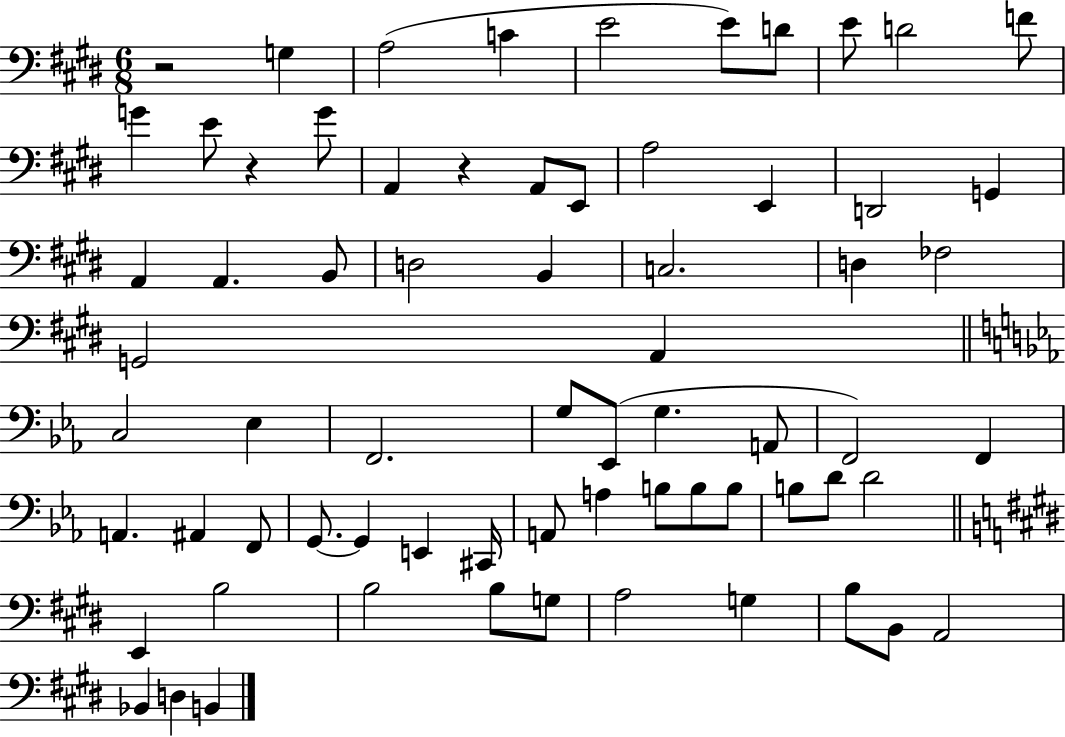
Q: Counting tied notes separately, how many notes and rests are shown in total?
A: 69